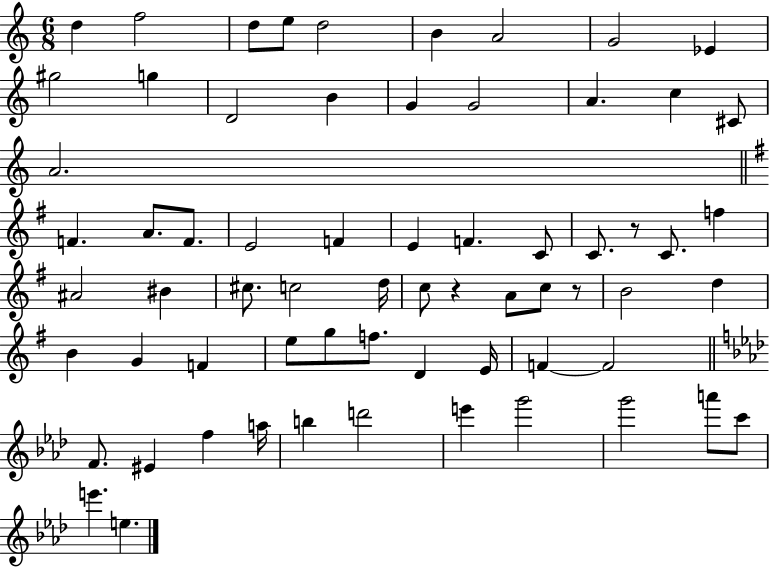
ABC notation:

X:1
T:
M:6/8
L:1/8
K:C
d2 f4 | d e d4 | B2 A4 | G4 _E2 |
^g4 =g2 | D4 B2 | G2 G4 | A3 c2 ^C |
A6 ||
K:G
=F3 A3/2 =F3/2 | E4 =F2 | E2 =F3 C | C3/2 z C3/2 =f2 |
^A4 ^B2 | ^c3/2 =c4 d/2 | c z2 A c z | B4 d2 |
B2 G2 =F2 | e g =f3/2 D2 E/2 | =F2- =F4 ||
K:Fm
F3/2 ^E2 f2 =a/2 | =b2 =d'4 | =e'2 g'4 | g'4 =a' c' |
=e'3 =e3 |]